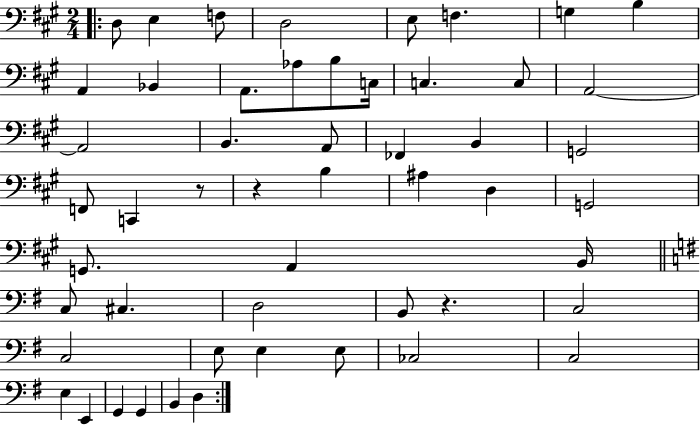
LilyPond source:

{
  \clef bass
  \numericTimeSignature
  \time 2/4
  \key a \major
  \repeat volta 2 { \bar ".|:" d8 e4 f8 | d2 | e8 f4. | g4 b4 | \break a,4 bes,4 | a,8. aes8 b8 c16 | c4. c8 | a,2~ | \break a,2 | b,4. a,8 | fes,4 b,4 | g,2 | \break f,8 c,4 r8 | r4 b4 | ais4 d4 | g,2 | \break g,8. a,4 b,16 | \bar "||" \break \key g \major c8 cis4. | d2 | b,8 r4. | c2 | \break c2 | e8 e4 e8 | ces2 | c2 | \break e4 e,4 | g,4 g,4 | b,4 d4 | }
}